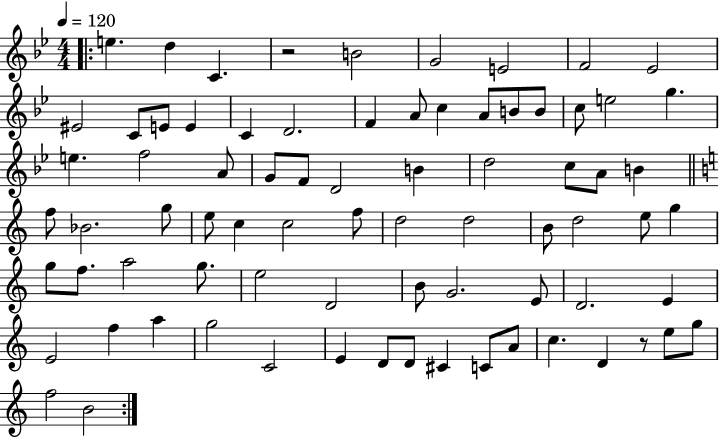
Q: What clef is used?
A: treble